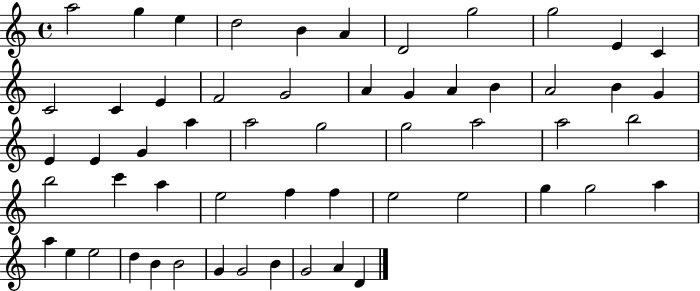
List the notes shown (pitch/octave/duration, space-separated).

A5/h G5/q E5/q D5/h B4/q A4/q D4/h G5/h G5/h E4/q C4/q C4/h C4/q E4/q F4/h G4/h A4/q G4/q A4/q B4/q A4/h B4/q G4/q E4/q E4/q G4/q A5/q A5/h G5/h G5/h A5/h A5/h B5/h B5/h C6/q A5/q E5/h F5/q F5/q E5/h E5/h G5/q G5/h A5/q A5/q E5/q E5/h D5/q B4/q B4/h G4/q G4/h B4/q G4/h A4/q D4/q